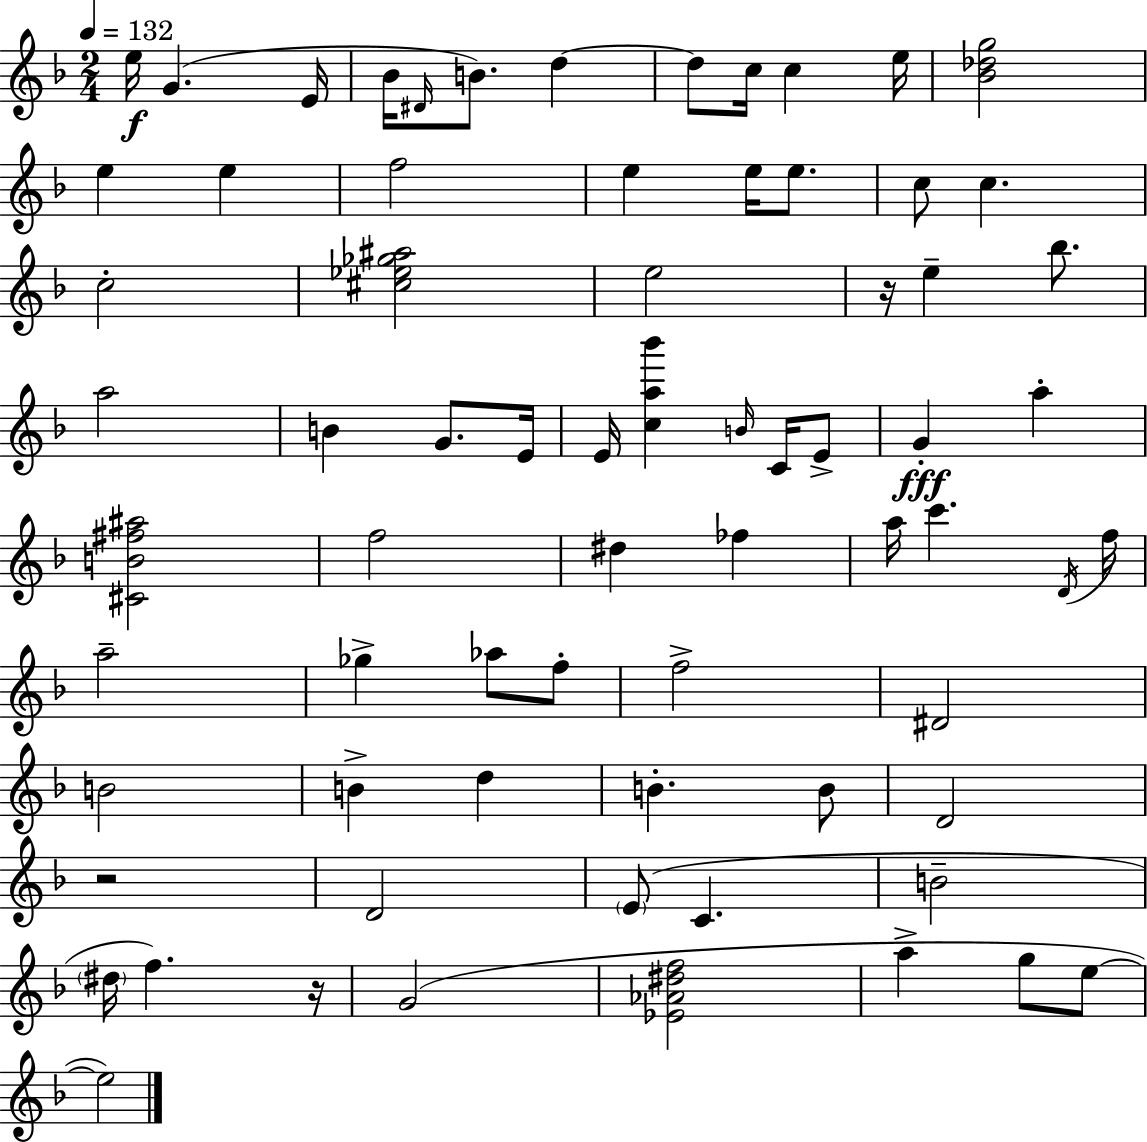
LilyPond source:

{
  \clef treble
  \numericTimeSignature
  \time 2/4
  \key f \major
  \tempo 4 = 132
  e''16\f g'4.( e'16 | bes'16 \grace { dis'16 } b'8.) d''4~ | d''8 c''16 c''4 e''16 | <bes' des'' g''>2 | \break e''4 e''4 | f''2 | e''4 e''16 e''8. | c''8 c''4. | \break c''2-. | <cis'' ees'' ges'' ais''>2 | e''2 | r16 e''4-- bes''8. | \break a''2 | b'4 g'8. e'16 | e'16 <c'' a'' bes'''>4 \grace { b'16 } c'16 e'8-> | g'4-.\fff a''4-. | \break <cis' b' fis'' ais''>2 | f''2 | dis''4 fes''4 | a''16 c'''4. \acciaccatura { d'16 } f''16 | \break a''2-- | ges''4-> aes''8 f''8-. | f''2-> | dis'2 | \break b'2 | b'4-> d''4 | b'4.-. b'8 | d'2 | \break r2 | d'2 | \parenthesize e'8( c'4. | b'2-- | \break \parenthesize dis''16 f''4.) r16 | g'2( | <ees' aes' dis'' f''>2 | a''4-> g''8 e''8~ | \break e''2) | \bar "|."
}